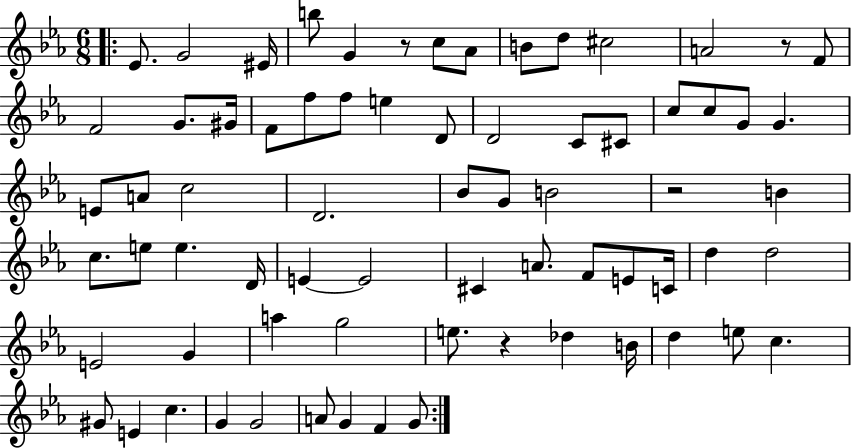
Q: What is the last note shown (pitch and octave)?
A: G4